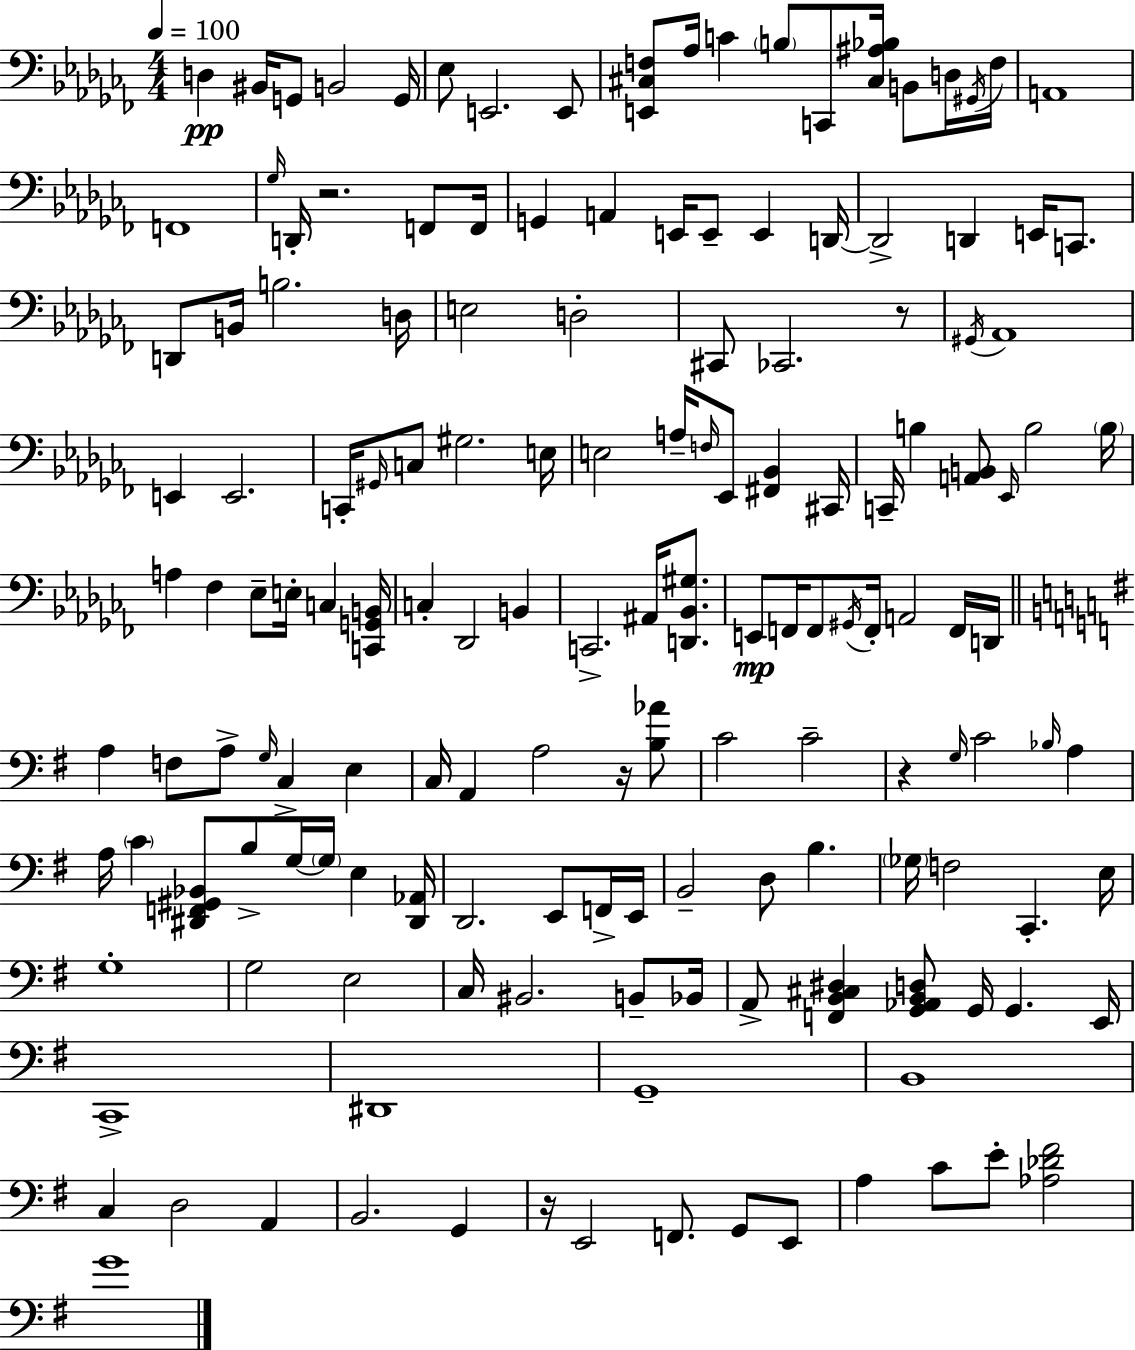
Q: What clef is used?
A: bass